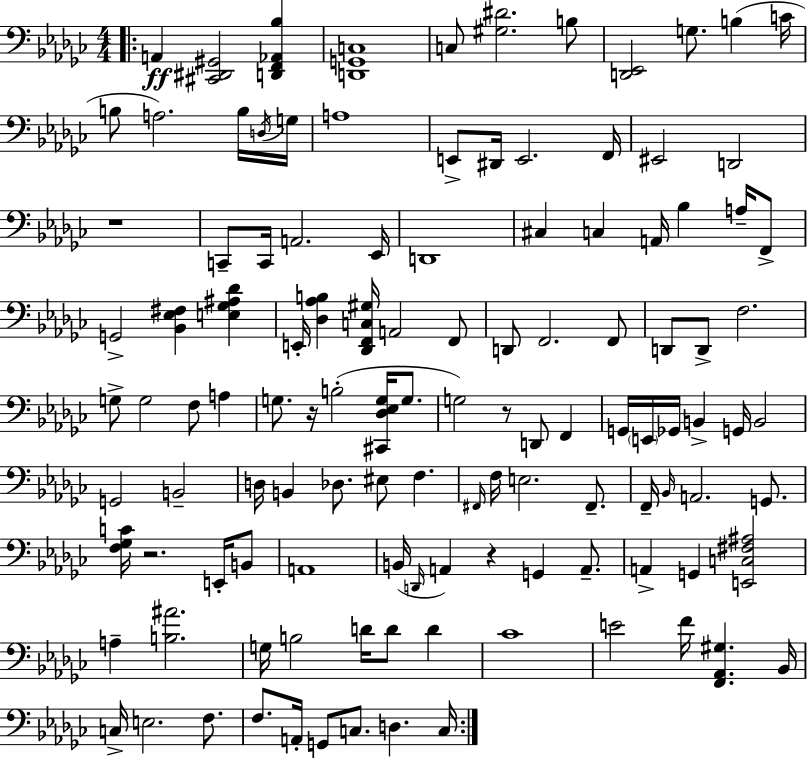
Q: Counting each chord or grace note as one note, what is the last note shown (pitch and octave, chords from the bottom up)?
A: C3